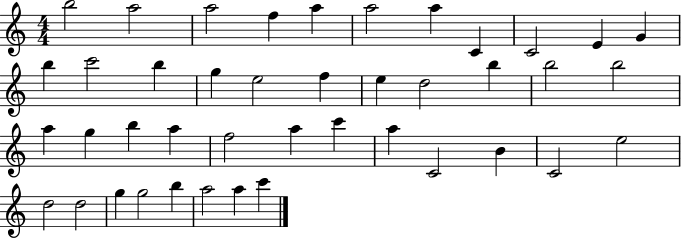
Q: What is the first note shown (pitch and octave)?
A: B5